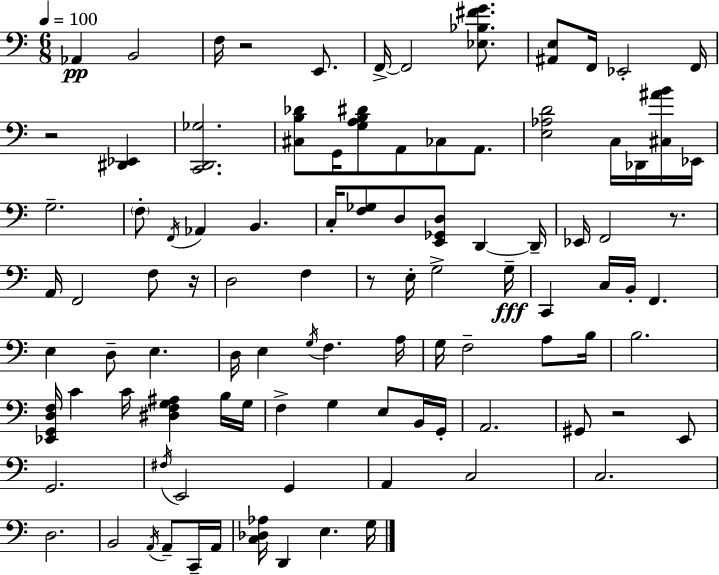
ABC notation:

X:1
T:
M:6/8
L:1/8
Q:1/4=100
K:Am clef=bass
!pp!_A,,2 B,,4 | F,/2 z4 E,,3/2 | !accent!F,,/2- F,,4 [_E,_B,^FG]3/2 | [^A,,E,] F,,/2 ._E,,4 F,,/2 |
z4 [^D,,_E,,]2 | [C,,D,,_G,]6 | [^C,B,_D] G,,/2 [G,A,B,^D] A,, _C, A,,3/2 | [E,_A,D]4 C,/2 _D,,/2 [^C,^AB]/2 _E,,/2 |
!tenuto!G,6 | .F, {/F,,/2} _A,,2 B,,3 | .C,/2 [F,_G,] D, [E,,_G,,D,] D,,2- !tenuto!D,,/2 | _E,,/2 F,,4 z3/2 |
A,,/2 F,,4 F, z/2 | D,4 F,2 | z .E,/2 !accent!G,4 !fff!!tenuto!G,/2 | C,,2 C,/2 .B,,/2 F,,3 |
E,2 !tenuto!D, E,3 | D,/2 E,2 {/G,/2} F,3 A,/2 | G,/2 !tenuto!F,4 A, B,/2 | B,6 |
[_E,,G,,D,F,]/2 C2 C/2 [^D,F,G,^A,]2 B,/2 G,/2 | !accent!F,2 G,2 E, B,,/2 .G,,/2 | A,,6 | ^G,, z4 E,, |
G,,6 | {/^F,/2} E,,4 G,,2 | A,,2 C,4 | C,6 |
D,6 | B,,4 {/A,,/2} !tenuto!A,, !tenuto!C,,/2 A,,/2 | [C,_D,_A,]/2 =D,,2 E,3 G,/2 |]